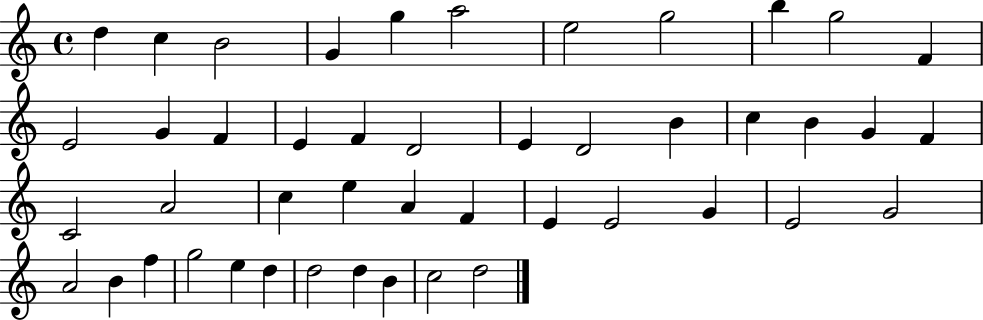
X:1
T:
M:C
L:1/8
K:C
d2 c2 B4 | G2 g2 a4 | e4 g4 | b2 g4 F2 |
E4 G2 F2 | E2 F2 D4 | E2 D4 B2 | c2 B2 G2 F2 |
C4 A4 | c2 e2 A2 F2 | E2 E4 G2 | E4 G4 |
A4 B2 f2 | g4 e2 d2 | d4 d2 B2 | c4 d4 |]